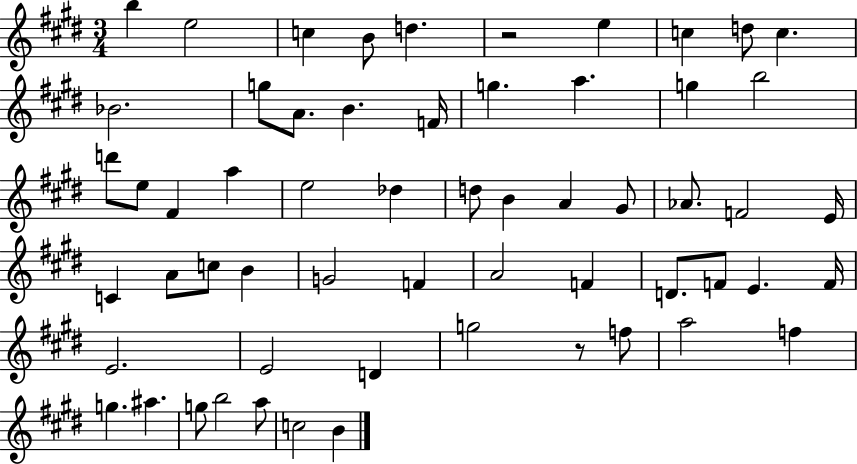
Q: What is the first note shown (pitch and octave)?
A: B5